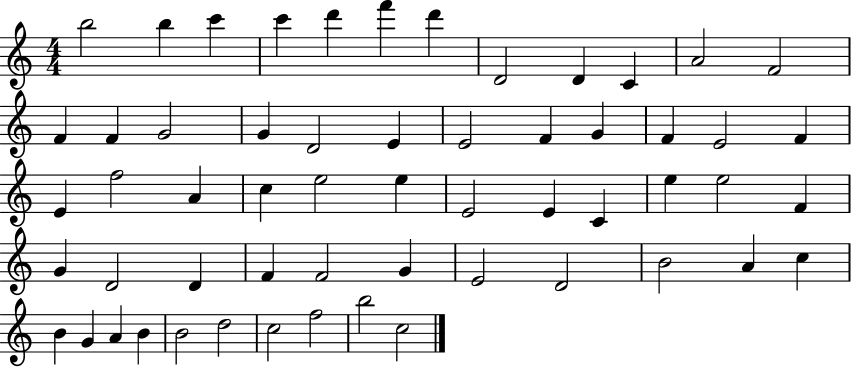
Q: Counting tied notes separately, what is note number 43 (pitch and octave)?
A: E4